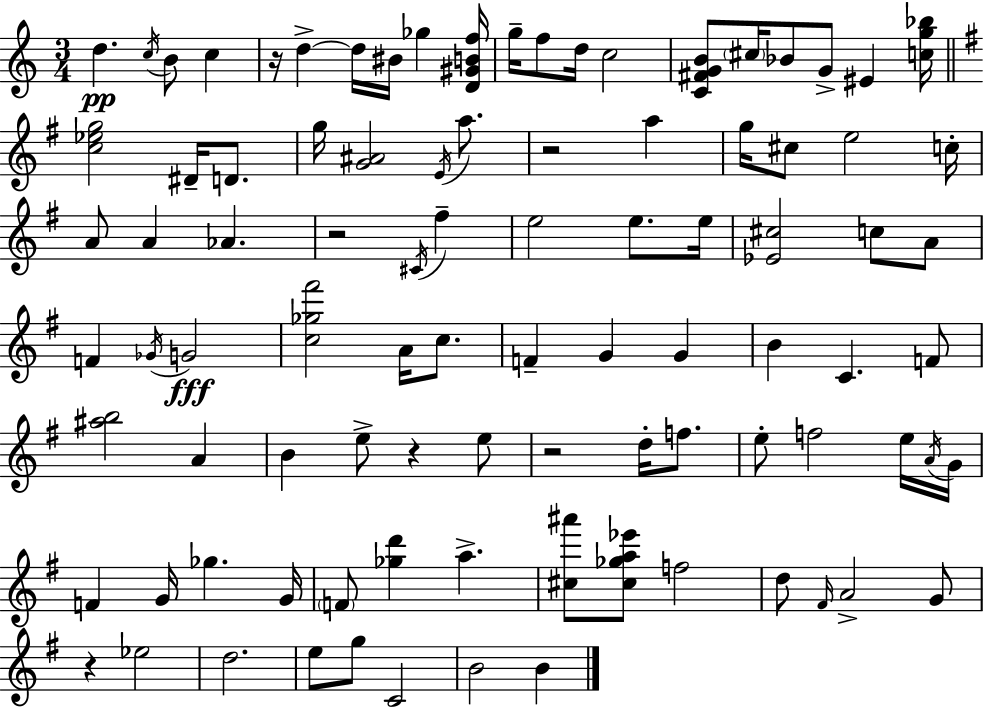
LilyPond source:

{
  \clef treble
  \numericTimeSignature
  \time 3/4
  \key a \minor
  d''4.\pp \acciaccatura { c''16 } b'8 c''4 | r16 d''4->~ d''16 bis'16 ges''4 <d' gis' b' f''>16 | g''16-- f''8 d''16 c''2 | <c' fis' g' b'>8 \parenthesize cis''16 bes'8 g'8-> eis'4 <c'' g'' bes''>16 | \break \bar "||" \break \key g \major <c'' ees'' g''>2 dis'16-- d'8. | g''16 <g' ais'>2 \acciaccatura { e'16 } a''8. | r2 a''4 | g''16 cis''8 e''2 c''16-. | \break a'8 a'4 aes'4. | r2 \acciaccatura { cis'16 } fis''4-- | e''2 e''8. e''16 | <ees' cis''>2 c''8 a'8 | \break f'4 \acciaccatura { ges'16 }\fff g'2 | <c'' ges'' fis'''>2 a'16 c''8. | f'4-- g'4 g'4 | b'4 c'4. f'8 | \break <ais'' b''>2 a'4 | b'4 e''8-> r4 e''8 | r2 d''16-. f''8. | e''8-. f''2 e''16 \acciaccatura { a'16 } g'16 | \break f'4 g'16 ges''4. g'16 | \parenthesize f'8 <ges'' d'''>4 a''4.-> | <cis'' ais'''>8 <cis'' ges'' a'' ees'''>8 f''2 | d''8 \grace { fis'16 } a'2-> g'8 | \break r4 ees''2 | d''2. | e''8 g''8 c'2 | b'2 b'4 | \break \bar "|."
}